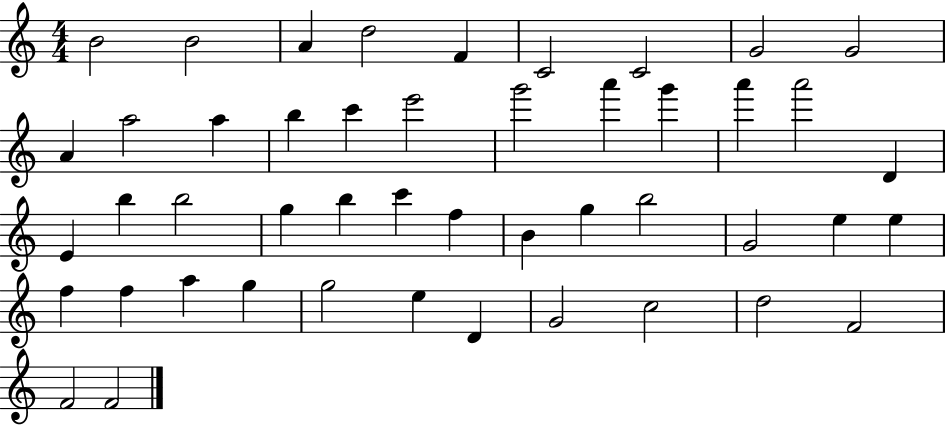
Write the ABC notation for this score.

X:1
T:
M:4/4
L:1/8
K:C
B4 B4 | A2 d4 F2 | C4 C4 | G4 G4 |
A2 a4 a2 | b2 c'2 e'4 | g'4 a'2 g'2 | a'2 a'4 D2 |
E2 b2 b4 | g2 b2 c'2 f2 | B2 g2 b4 | G4 e2 e2 |
f2 f2 a2 g2 | g4 e2 D2 | G4 c4 | d4 F4 |
F4 F4 |]